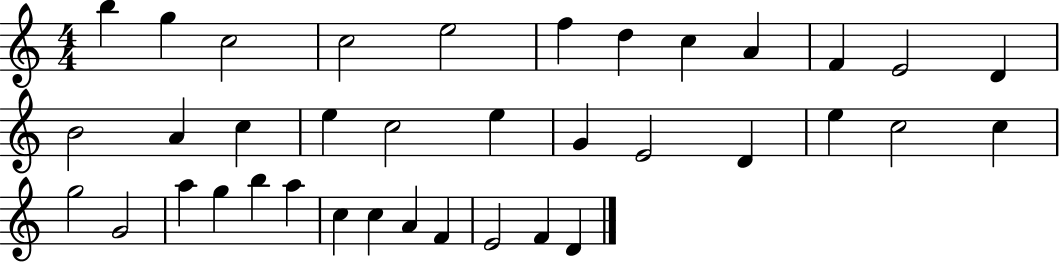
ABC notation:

X:1
T:
M:4/4
L:1/8
K:C
b2 g2 c4 | c4 e4 | f2 d2 c2 A2 | F2 E4 D2 |
B4 A2 c2 | e2 c4 e2 | G2 E4 D2 | e2 c4 c2 |
g4 G4 | a2 g2 b2 a2 | c2 c2 A2 F2 | E4 F2 D2 |]